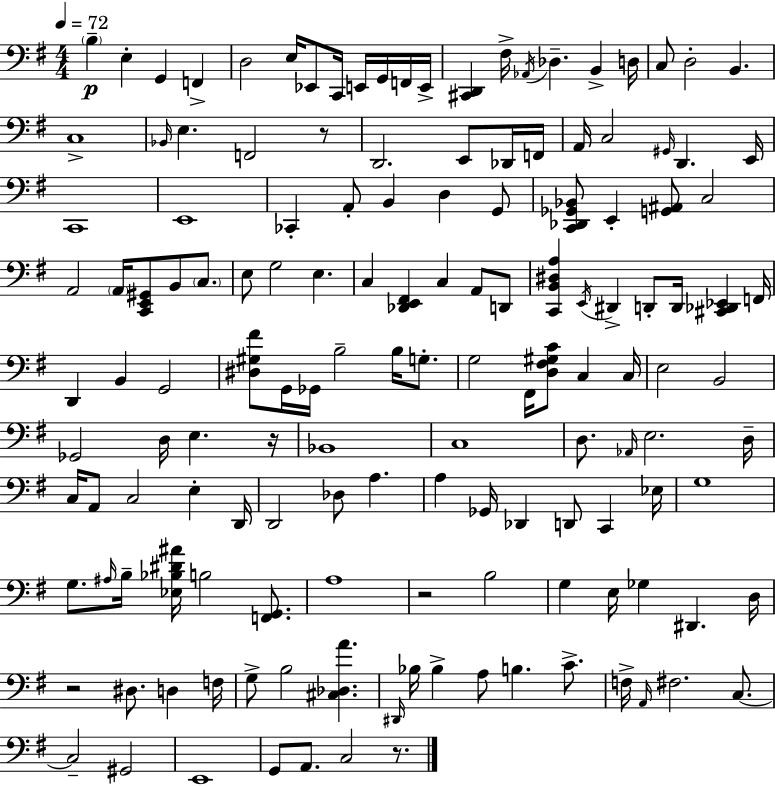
X:1
T:
M:4/4
L:1/8
Q:1/4=72
K:G clef=bass
!p!!tenuto!B,2 .E,2 G,,2 !accent!=F,,2 | D,4 E,/2 _E,, C,,/2 =E,,/2 G,,/2 =F,,/2 !accent!=E,,/2 | [^C,,D,,]2 !accent!F,/2 {/_A,,/2} !tenuto!_D,3 !accent!B,,2 =D,/2 | C, .D,4 B,,3 |
!accent!C,8 | {_B,,/2} E,3 =F,,4 z | D,,6 E,, _D,,/2 =F,,/2 | A,,/2 C,4 {^G,,/2} D,,3 E,,/2 |
C,,8 | E,,8 | ._C,,2 .A,, B,,2 D,2 G,, | [C,,_D,,_G,,_B,,] .E,,2 [=G,,^A,,] C,4 |
A,,4 A,,/2 [C,,E,,^G,,] B,, C,3/2 | E, G,4 E,3 | C,2 [_D,,E,,F,,]2 C,2 A,, =D,, | [C,,B,,^D,A,]2 {/E,,/2} !accent!^D,,2 .=D,, =D,,/2 [^C,,_D,,_E,,]2 =F,,/2 |
D,,2 B,,2 G,,4 | [^D,^G,F] =G,,/2 _G,,/2 !tenuto!B,4 B,/2 .=G,3/2 | G,4 F,,/2 [D,F,^G,C] C,2 C,/2 | E,4 B,,4 |
_G,,4 D,/2 E,3 z/2 | _B,,8 | C,8 | D,3/2 {_A,,/2} E,6 !tenuto!D,/2 |
C,/2 A,, C,4 .E,2 D,,/2 | D,,4 _D, A,3 | A,2 _G,,/2 _D,,2 =D,, C,,2 _E,/2 | G,8 |
G,3/2 {^A,/2} !tenuto!B,/2 [_E,_B,^D^A]/2 =B,4 [=F,,G,,]3/2 | A,8 | z4 B,4 | G,2 E,/2 _G,2 ^D,,3 =D,/2 |
z4 ^D,3/2 =D,2 =F,/2 | !accent!G, B,4 [^C,_D,A]3 | {^D,,/2} _B,/2 !accent!_B,2 A, =B,3 !accent!C3/2 | !accent!=F,/2 {A,,/2} ^F,6 C,3/2- |
!tenuto!C,4 ^G,,4 | E,,8 | G,, A,,3/2 C,4 z3/2 |]